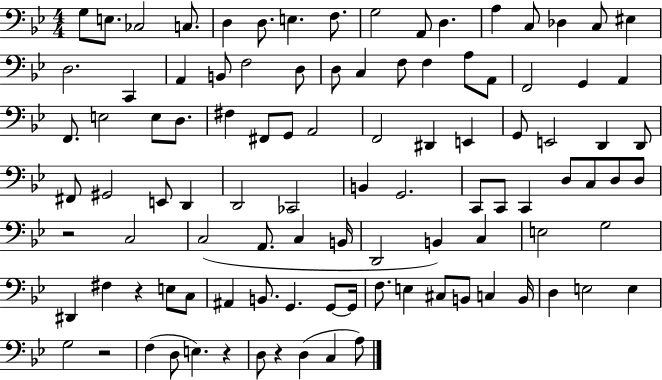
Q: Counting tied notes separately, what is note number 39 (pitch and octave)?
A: A2